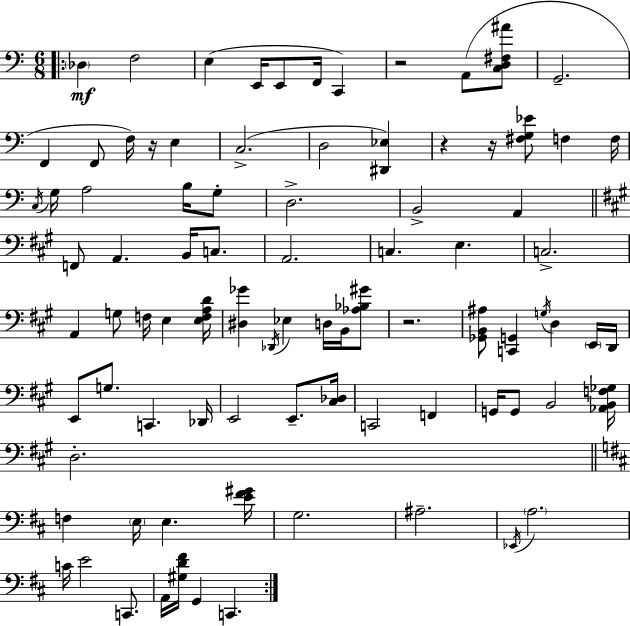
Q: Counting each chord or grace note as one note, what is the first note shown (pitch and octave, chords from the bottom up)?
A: Db3